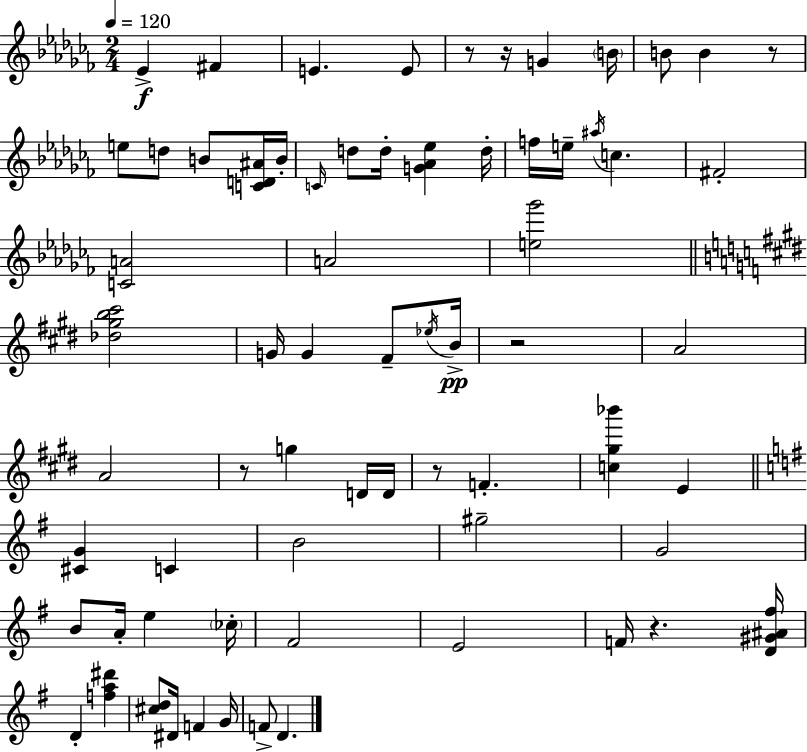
X:1
T:
M:2/4
L:1/8
Q:1/4=120
K:Abm
!f!!accent!E2 ^F2 | =E3 =E | z z/2 =G2 =B/2 | =B =B2 z |
=e =d =B [=C=D^A]/2 .=B/2 | {=C/2} =d .=d/2 [=GAe]2 .=d/2 | =f/2 !tenuto!=e/2 {/^a/2} =c3 | .^F4 |
[=C=A]4 | =A4 | [=eg']4 ||
K:E
[_dgbc']4 | =G/2 =G2 !tenuto!F {/_e/2} !pp!!accent!B/2 | z4 | A4 |
A4 | z =g2 =D/2 =D/2 | z .=F3 | [=cg_b']2 E2 ||
K:G
[^CG]2 =C2 | B4 | !tenuto!^g4 | G4 |
B .A/2 e2 ._c/2 | F4 | E4 | =F/2 z3 [D^G^A^f]/2 |
.D2 [=fa^d']2 | [^cd] ^D/2 =F2 G/2 | !accent!=F D3 |]